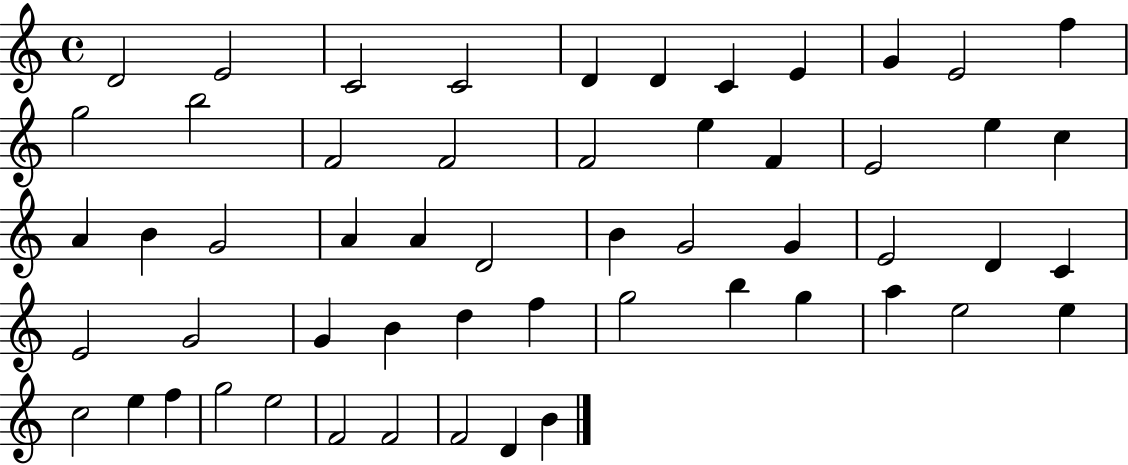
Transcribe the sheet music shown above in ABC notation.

X:1
T:
M:C
L:1/8
K:C
D4 E4 | C4 C4 | D2 D2 C2 E2 | G2 E4 f2 |
g4 b4 | F4 F4 | F4 e2 F2 | E4 e2 c2 |
A2 B2 G4 | A2 A2 D4 | B2 G4 G2 | E4 D2 C2 |
E4 G4 | G2 B2 d2 f2 | g4 b2 g2 | a2 e4 e2 |
c4 e2 f2 | g4 e4 | F4 F4 | F4 D2 B2 |]